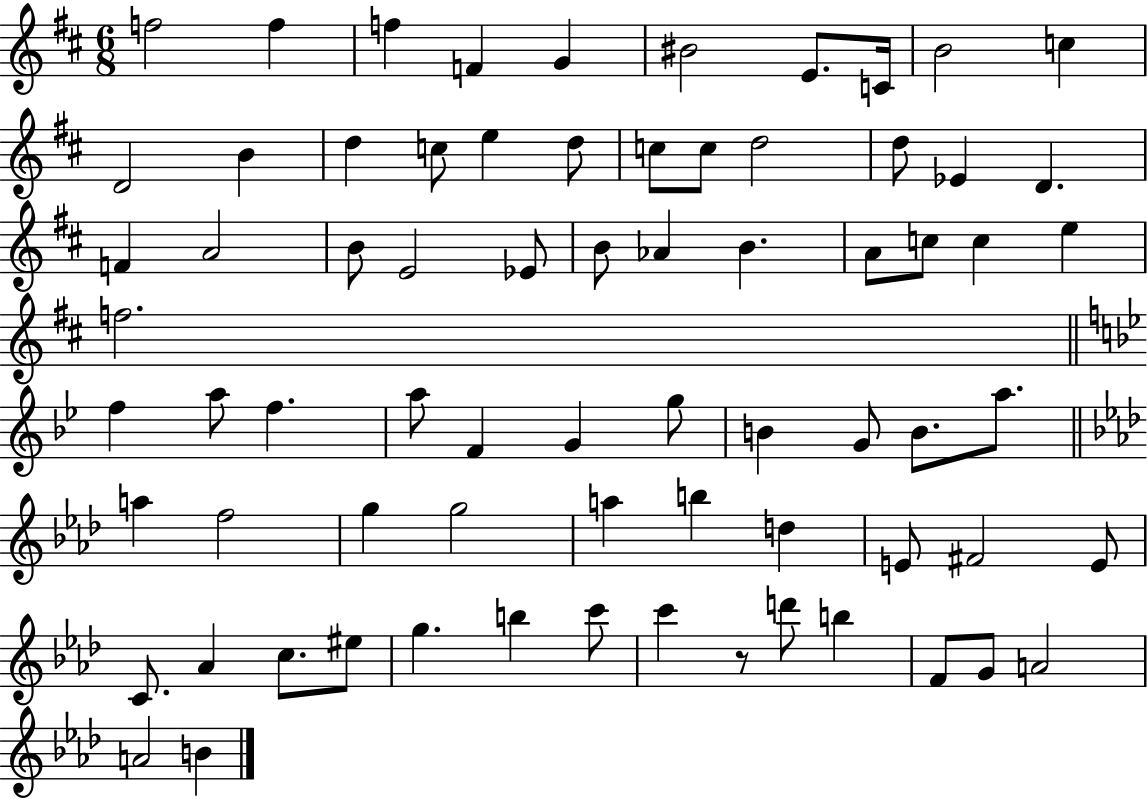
F5/h F5/q F5/q F4/q G4/q B#4/h E4/e. C4/s B4/h C5/q D4/h B4/q D5/q C5/e E5/q D5/e C5/e C5/e D5/h D5/e Eb4/q D4/q. F4/q A4/h B4/e E4/h Eb4/e B4/e Ab4/q B4/q. A4/e C5/e C5/q E5/q F5/h. F5/q A5/e F5/q. A5/e F4/q G4/q G5/e B4/q G4/e B4/e. A5/e. A5/q F5/h G5/q G5/h A5/q B5/q D5/q E4/e F#4/h E4/e C4/e. Ab4/q C5/e. E#5/e G5/q. B5/q C6/e C6/q R/e D6/e B5/q F4/e G4/e A4/h A4/h B4/q